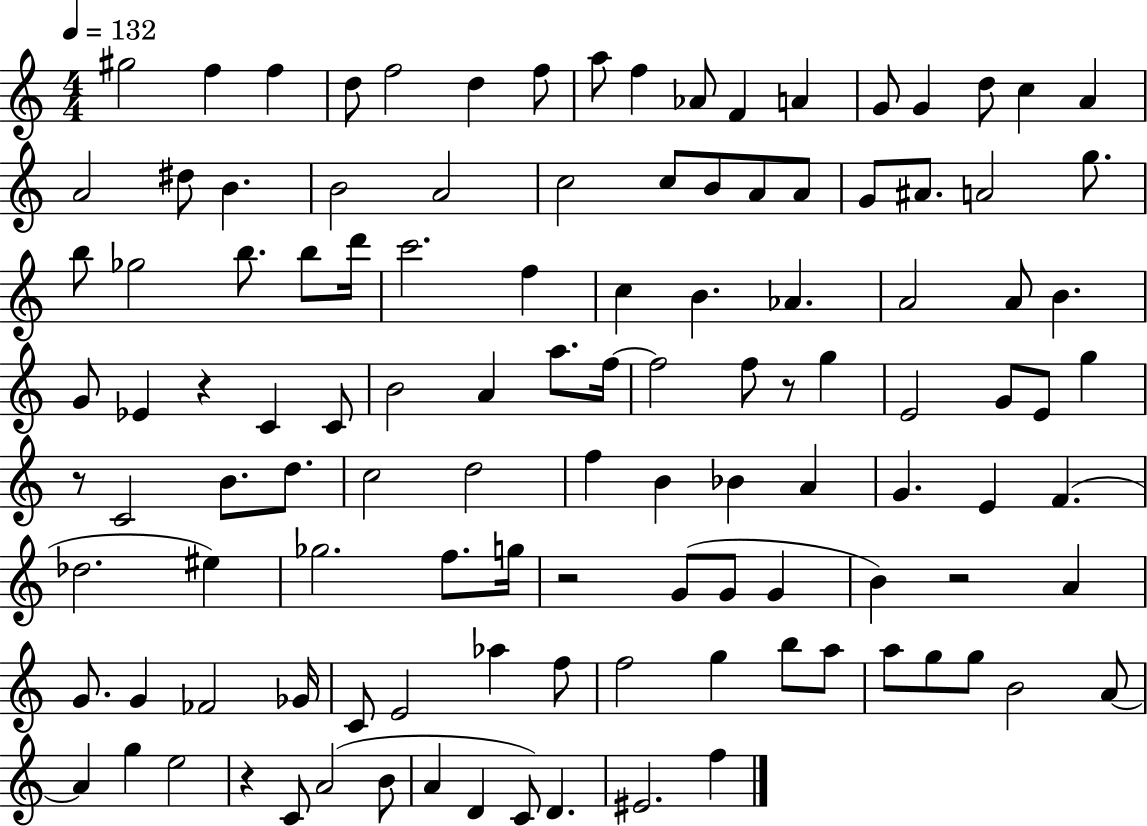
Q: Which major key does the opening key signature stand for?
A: C major